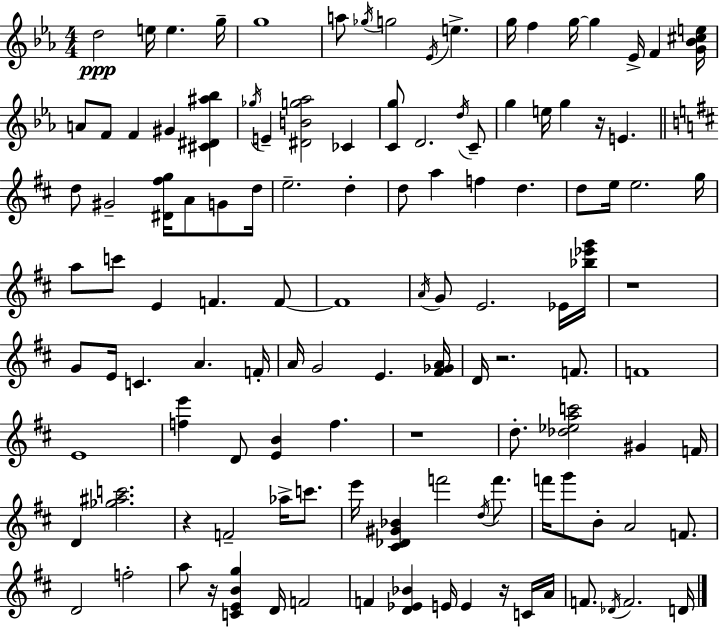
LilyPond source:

{
  \clef treble
  \numericTimeSignature
  \time 4/4
  \key c \minor
  d''2\ppp e''16 e''4. g''16-- | g''1 | a''8 \acciaccatura { ges''16 } g''2 \acciaccatura { ees'16 } e''4.-> | g''16 f''4 g''16~ g''4 ees'16-> f'4 <g' bes' cis'' e''>16 | \break a'8 f'8 f'4 gis'4 <cis' dis' ais'' bes''>4 | \acciaccatura { ges''16 } e'4-- <dis' b' g'' aes''>2 ces'4 | <c' g''>8 d'2. \acciaccatura { d''16 } c'8-- | g''4 e''16 g''4 r16 e'4. | \break \bar "||" \break \key d \major d''8 gis'2-- <dis' fis'' g''>16 a'8 g'8 d''16 | e''2.-- d''4-. | d''8 a''4 f''4 d''4. | d''8 e''16 e''2. g''16 | \break a''8 c'''8 e'4 f'4. f'8~ | f'1 | \acciaccatura { a'16 } g'8 e'2. ees'16 <bes'' ees''' g'''>16 | r1 | \break g'8 e'16 c'4. a'4. f'16-. | a'16 g'2 e'4. <fis' ges' a'>16 | d'16 r2. f'8. | f'1 | \break e'1 | <f'' e'''>4 d'8 <e' b'>4 f''4. | r1 | d''8.-. <des'' ees'' a'' c'''>2 gis'4 f'16 | \break d'4 <ges'' ais'' c'''>2. | r4 f'2-- aes''16-> c'''8. | e'''16 <cis' des' gis' bes'>4 f'''2 \acciaccatura { d''16 } f'''8. | f'''16 g'''8 b'8-. a'2 f'8. | \break d'2 f''2-. | a''8 r16 <c' e' b' g''>4 d'16 f'2 | f'4 <d' ees' bes'>4 e'16 e'4 r16 c'16 a'16 | f'8. \acciaccatura { des'16 } f'2. d'16 | \break \bar "|."
}